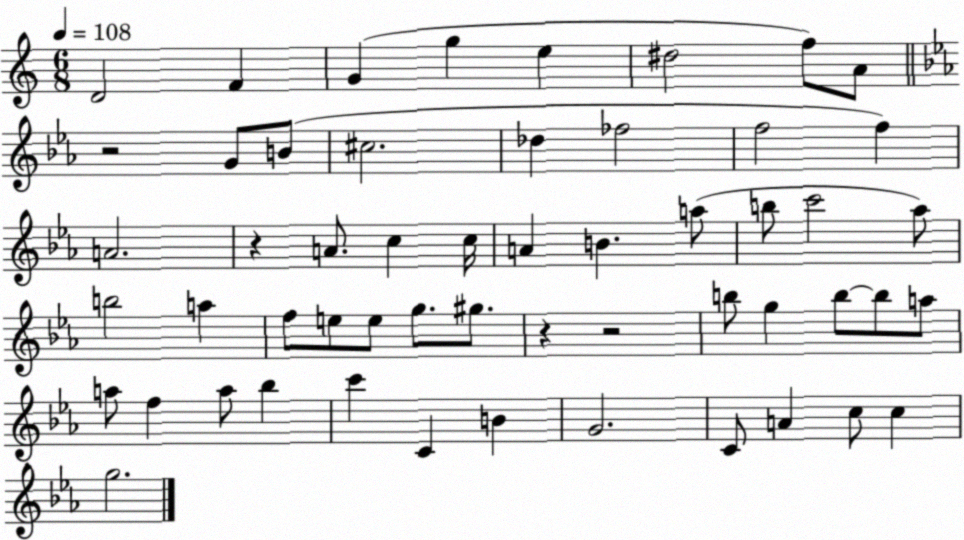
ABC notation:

X:1
T:
M:6/8
L:1/8
Q:1/4=108
K:C
D4 F2 | (G2 g2 e2 | ^d4 f) A ||
K:Eb
z4 G (=B | ^c6 | _d2 _f4 | f4 f2) |
=A6 | z2 =A3/2 c2 c/2 | =A2 =B3 (=a | =b c'4 a) |
=b4 =a2 | f =e =e g3/2 ^g3/2 | z2 z4 | =b g2 =b- =b =a |
=a f2 =a b2 | c'2 C2 =B2 | G6 | C =A2 c c2 |
g6 |]